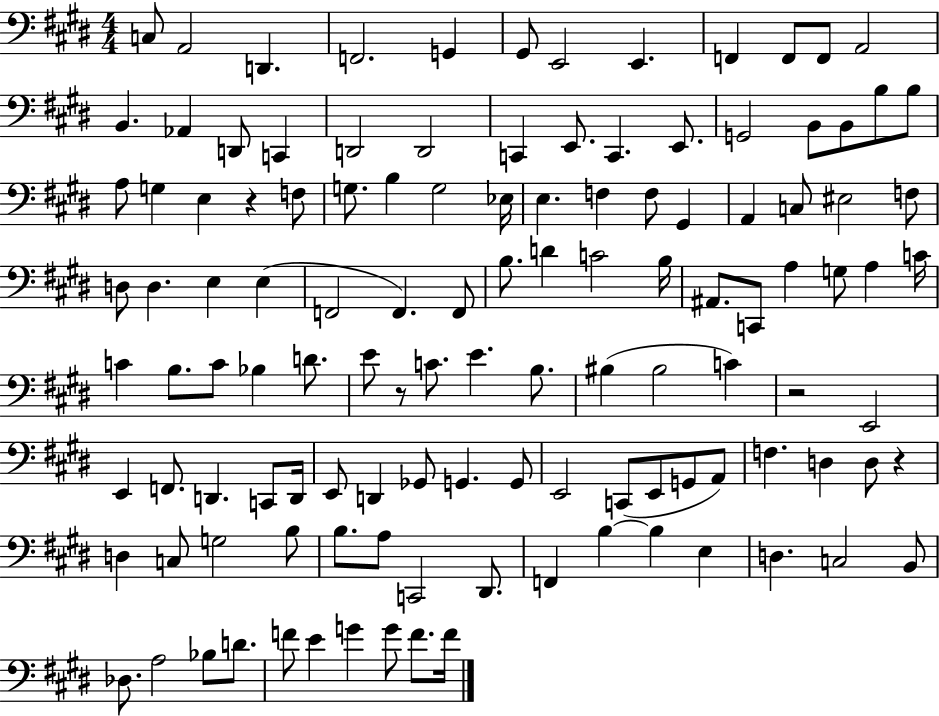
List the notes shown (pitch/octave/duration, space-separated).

C3/e A2/h D2/q. F2/h. G2/q G#2/e E2/h E2/q. F2/q F2/e F2/e A2/h B2/q. Ab2/q D2/e C2/q D2/h D2/h C2/q E2/e. C2/q. E2/e. G2/h B2/e B2/e B3/e B3/e A3/e G3/q E3/q R/q F3/e G3/e. B3/q G3/h Eb3/s E3/q. F3/q F3/e G#2/q A2/q C3/e E#3/h F3/e D3/e D3/q. E3/q E3/q F2/h F2/q. F2/e B3/e. D4/q C4/h B3/s A#2/e. C2/e A3/q G3/e A3/q C4/s C4/q B3/e. C4/e Bb3/q D4/e. E4/e R/e C4/e. E4/q. B3/e. B#3/q B#3/h C4/q R/h E2/h E2/q F2/e. D2/q. C2/e D2/s E2/e D2/q Gb2/e G2/q. G2/e E2/h C2/e E2/e G2/e A2/e F3/q. D3/q D3/e R/q D3/q C3/e G3/h B3/e B3/e. A3/e C2/h D#2/e. F2/q B3/q B3/q E3/q D3/q. C3/h B2/e Db3/e. A3/h Bb3/e D4/e. F4/e E4/q G4/q G4/e F4/e. F4/s